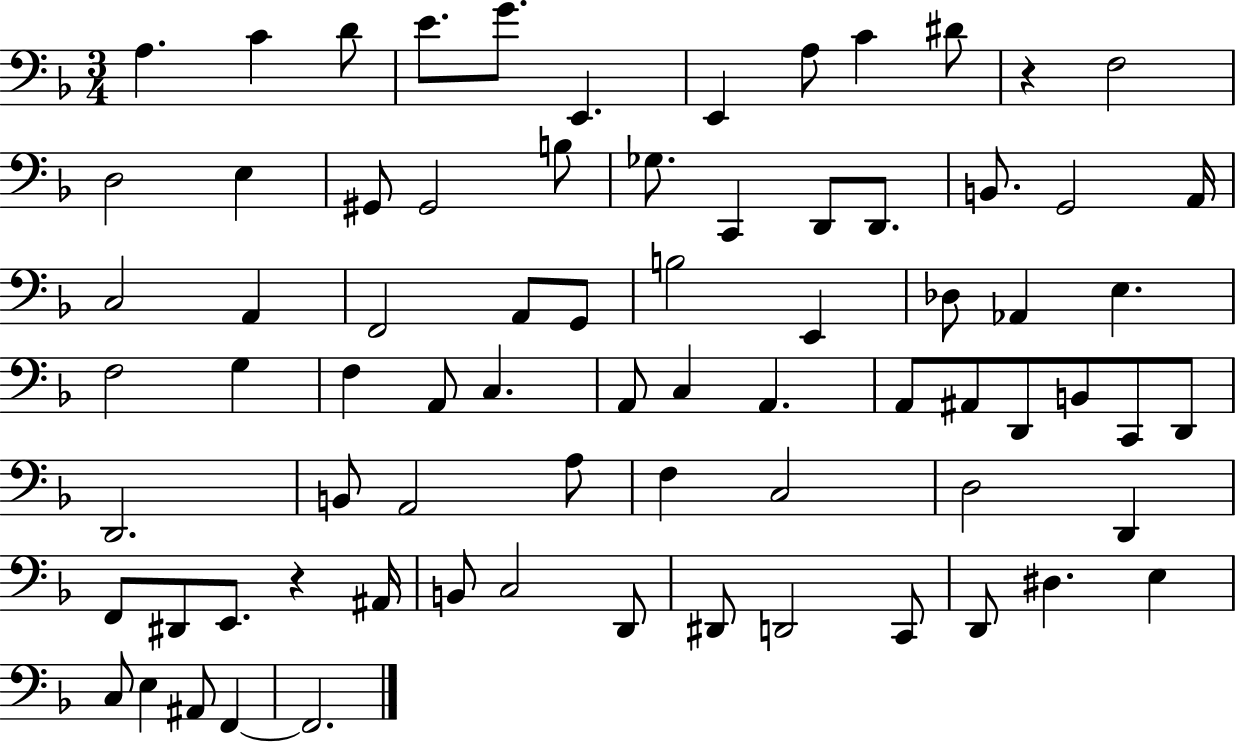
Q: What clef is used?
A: bass